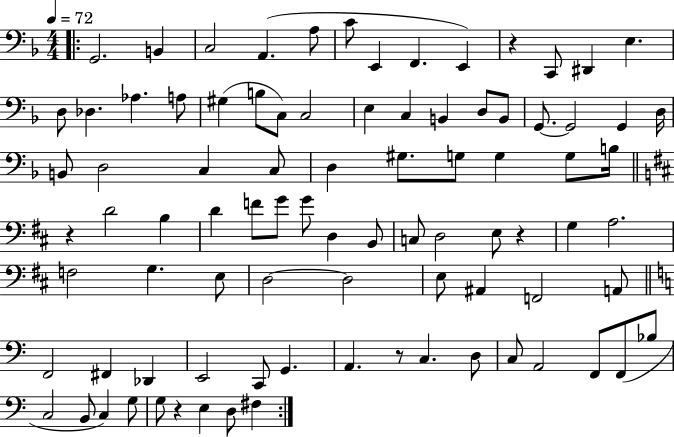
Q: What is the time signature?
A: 4/4